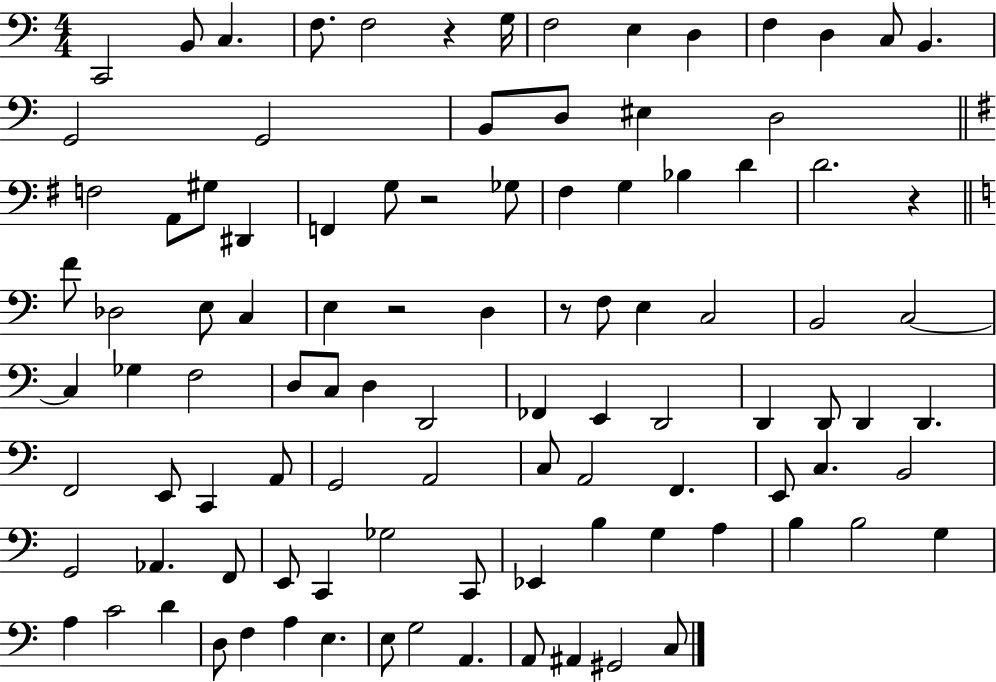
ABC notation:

X:1
T:
M:4/4
L:1/8
K:C clef=bass
C,,4 B,, C,3 | F,3/2 F,4 z2 G,/2 | F,4 E,2 D,2 | F,2 D,2 C, B,,3 |
G,,4 G,,4 | B,, D, ^E,2 D,4 ||
K:Em clef=bass
=F,4 A,, ^G, ^D,,2 | =F,,2 G, z4 _G, | F,2 G,2 _B,2 D2 | D6 z2 ||
K:C clef=bass
F _D,4 E, C,2 | E,2 z4 D,2 | z F, E,2 C,4 | B,,4 C,4- |
C,2 _G,2 F,4 | D, C, D,2 D,,4 | _F,,2 E,,2 D,,4 | D,,2 D,, D,,2 D,,3 |
F,,4 E,, C,,2 A,, | G,,4 A,,4 | C, A,,4 F,,3 | E,, C,3 B,,4 |
G,,4 _A,,3 F,, | E,, C,,2 _G,4 C,, | _E,,2 B,2 G,2 A,2 | B,2 B,4 G,2 |
A,2 C4 D2 | D, F,2 A,2 E,3 | E, G,4 A,,3 | A,, ^A,,2 ^G,,4 C, |]